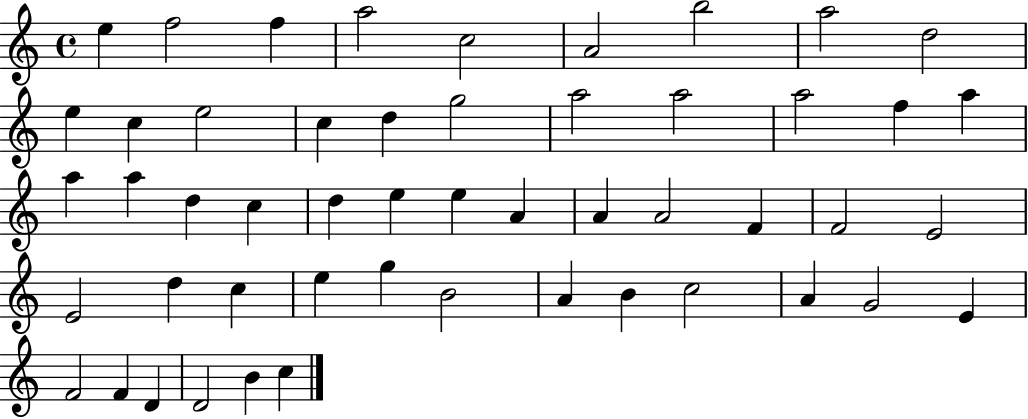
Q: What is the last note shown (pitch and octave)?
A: C5